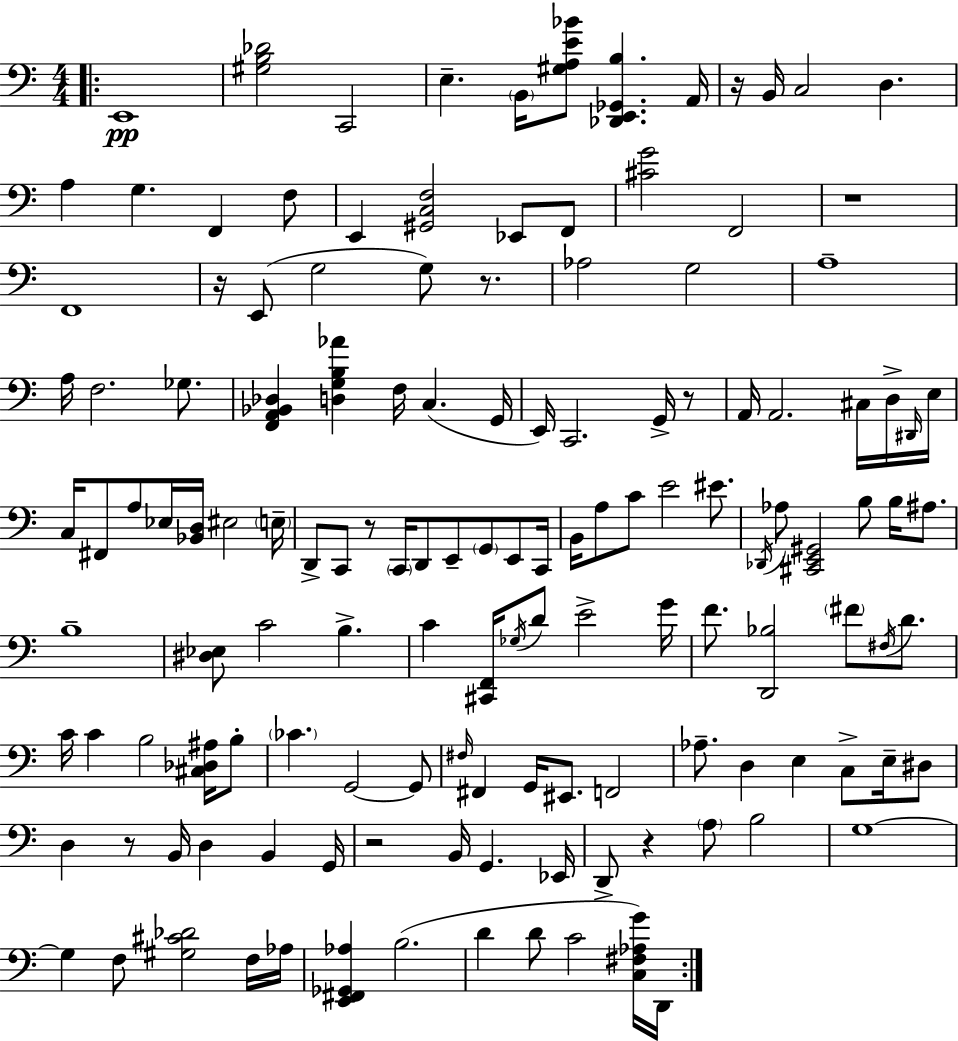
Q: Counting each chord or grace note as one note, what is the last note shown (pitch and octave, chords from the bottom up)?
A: D2